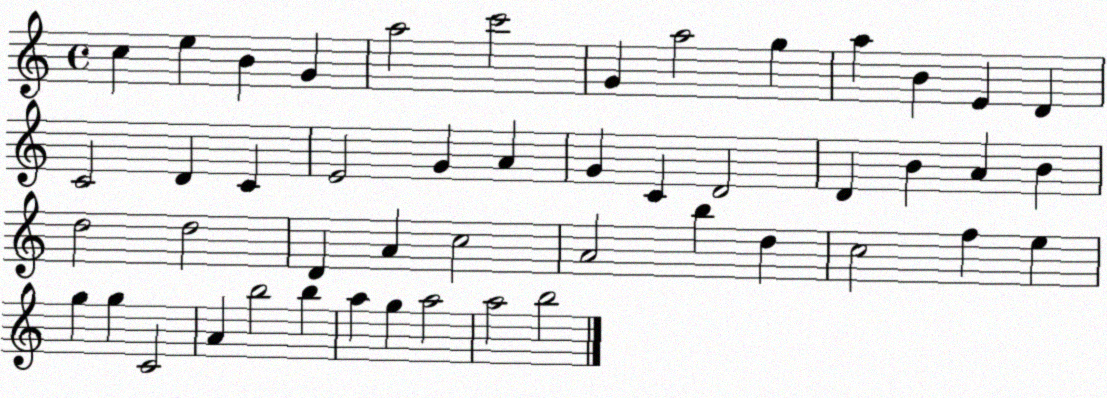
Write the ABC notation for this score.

X:1
T:
M:C
L:1/8
K:C
c2 e2 B2 G2 | a4 c'4 | G2 a4 g2 | a2 B2 E2 D2 |
C4 D2 C2 | E4 G2 A2 | G2 C2 D4 | D2 B2 A2 B2 |
d4 d4 | D2 A2 c4 | A4 b2 d2 | c4 f2 e2 |
g2 g2 C4 | A2 b4 b2 | a2 g2 a4 | a4 b4 |]